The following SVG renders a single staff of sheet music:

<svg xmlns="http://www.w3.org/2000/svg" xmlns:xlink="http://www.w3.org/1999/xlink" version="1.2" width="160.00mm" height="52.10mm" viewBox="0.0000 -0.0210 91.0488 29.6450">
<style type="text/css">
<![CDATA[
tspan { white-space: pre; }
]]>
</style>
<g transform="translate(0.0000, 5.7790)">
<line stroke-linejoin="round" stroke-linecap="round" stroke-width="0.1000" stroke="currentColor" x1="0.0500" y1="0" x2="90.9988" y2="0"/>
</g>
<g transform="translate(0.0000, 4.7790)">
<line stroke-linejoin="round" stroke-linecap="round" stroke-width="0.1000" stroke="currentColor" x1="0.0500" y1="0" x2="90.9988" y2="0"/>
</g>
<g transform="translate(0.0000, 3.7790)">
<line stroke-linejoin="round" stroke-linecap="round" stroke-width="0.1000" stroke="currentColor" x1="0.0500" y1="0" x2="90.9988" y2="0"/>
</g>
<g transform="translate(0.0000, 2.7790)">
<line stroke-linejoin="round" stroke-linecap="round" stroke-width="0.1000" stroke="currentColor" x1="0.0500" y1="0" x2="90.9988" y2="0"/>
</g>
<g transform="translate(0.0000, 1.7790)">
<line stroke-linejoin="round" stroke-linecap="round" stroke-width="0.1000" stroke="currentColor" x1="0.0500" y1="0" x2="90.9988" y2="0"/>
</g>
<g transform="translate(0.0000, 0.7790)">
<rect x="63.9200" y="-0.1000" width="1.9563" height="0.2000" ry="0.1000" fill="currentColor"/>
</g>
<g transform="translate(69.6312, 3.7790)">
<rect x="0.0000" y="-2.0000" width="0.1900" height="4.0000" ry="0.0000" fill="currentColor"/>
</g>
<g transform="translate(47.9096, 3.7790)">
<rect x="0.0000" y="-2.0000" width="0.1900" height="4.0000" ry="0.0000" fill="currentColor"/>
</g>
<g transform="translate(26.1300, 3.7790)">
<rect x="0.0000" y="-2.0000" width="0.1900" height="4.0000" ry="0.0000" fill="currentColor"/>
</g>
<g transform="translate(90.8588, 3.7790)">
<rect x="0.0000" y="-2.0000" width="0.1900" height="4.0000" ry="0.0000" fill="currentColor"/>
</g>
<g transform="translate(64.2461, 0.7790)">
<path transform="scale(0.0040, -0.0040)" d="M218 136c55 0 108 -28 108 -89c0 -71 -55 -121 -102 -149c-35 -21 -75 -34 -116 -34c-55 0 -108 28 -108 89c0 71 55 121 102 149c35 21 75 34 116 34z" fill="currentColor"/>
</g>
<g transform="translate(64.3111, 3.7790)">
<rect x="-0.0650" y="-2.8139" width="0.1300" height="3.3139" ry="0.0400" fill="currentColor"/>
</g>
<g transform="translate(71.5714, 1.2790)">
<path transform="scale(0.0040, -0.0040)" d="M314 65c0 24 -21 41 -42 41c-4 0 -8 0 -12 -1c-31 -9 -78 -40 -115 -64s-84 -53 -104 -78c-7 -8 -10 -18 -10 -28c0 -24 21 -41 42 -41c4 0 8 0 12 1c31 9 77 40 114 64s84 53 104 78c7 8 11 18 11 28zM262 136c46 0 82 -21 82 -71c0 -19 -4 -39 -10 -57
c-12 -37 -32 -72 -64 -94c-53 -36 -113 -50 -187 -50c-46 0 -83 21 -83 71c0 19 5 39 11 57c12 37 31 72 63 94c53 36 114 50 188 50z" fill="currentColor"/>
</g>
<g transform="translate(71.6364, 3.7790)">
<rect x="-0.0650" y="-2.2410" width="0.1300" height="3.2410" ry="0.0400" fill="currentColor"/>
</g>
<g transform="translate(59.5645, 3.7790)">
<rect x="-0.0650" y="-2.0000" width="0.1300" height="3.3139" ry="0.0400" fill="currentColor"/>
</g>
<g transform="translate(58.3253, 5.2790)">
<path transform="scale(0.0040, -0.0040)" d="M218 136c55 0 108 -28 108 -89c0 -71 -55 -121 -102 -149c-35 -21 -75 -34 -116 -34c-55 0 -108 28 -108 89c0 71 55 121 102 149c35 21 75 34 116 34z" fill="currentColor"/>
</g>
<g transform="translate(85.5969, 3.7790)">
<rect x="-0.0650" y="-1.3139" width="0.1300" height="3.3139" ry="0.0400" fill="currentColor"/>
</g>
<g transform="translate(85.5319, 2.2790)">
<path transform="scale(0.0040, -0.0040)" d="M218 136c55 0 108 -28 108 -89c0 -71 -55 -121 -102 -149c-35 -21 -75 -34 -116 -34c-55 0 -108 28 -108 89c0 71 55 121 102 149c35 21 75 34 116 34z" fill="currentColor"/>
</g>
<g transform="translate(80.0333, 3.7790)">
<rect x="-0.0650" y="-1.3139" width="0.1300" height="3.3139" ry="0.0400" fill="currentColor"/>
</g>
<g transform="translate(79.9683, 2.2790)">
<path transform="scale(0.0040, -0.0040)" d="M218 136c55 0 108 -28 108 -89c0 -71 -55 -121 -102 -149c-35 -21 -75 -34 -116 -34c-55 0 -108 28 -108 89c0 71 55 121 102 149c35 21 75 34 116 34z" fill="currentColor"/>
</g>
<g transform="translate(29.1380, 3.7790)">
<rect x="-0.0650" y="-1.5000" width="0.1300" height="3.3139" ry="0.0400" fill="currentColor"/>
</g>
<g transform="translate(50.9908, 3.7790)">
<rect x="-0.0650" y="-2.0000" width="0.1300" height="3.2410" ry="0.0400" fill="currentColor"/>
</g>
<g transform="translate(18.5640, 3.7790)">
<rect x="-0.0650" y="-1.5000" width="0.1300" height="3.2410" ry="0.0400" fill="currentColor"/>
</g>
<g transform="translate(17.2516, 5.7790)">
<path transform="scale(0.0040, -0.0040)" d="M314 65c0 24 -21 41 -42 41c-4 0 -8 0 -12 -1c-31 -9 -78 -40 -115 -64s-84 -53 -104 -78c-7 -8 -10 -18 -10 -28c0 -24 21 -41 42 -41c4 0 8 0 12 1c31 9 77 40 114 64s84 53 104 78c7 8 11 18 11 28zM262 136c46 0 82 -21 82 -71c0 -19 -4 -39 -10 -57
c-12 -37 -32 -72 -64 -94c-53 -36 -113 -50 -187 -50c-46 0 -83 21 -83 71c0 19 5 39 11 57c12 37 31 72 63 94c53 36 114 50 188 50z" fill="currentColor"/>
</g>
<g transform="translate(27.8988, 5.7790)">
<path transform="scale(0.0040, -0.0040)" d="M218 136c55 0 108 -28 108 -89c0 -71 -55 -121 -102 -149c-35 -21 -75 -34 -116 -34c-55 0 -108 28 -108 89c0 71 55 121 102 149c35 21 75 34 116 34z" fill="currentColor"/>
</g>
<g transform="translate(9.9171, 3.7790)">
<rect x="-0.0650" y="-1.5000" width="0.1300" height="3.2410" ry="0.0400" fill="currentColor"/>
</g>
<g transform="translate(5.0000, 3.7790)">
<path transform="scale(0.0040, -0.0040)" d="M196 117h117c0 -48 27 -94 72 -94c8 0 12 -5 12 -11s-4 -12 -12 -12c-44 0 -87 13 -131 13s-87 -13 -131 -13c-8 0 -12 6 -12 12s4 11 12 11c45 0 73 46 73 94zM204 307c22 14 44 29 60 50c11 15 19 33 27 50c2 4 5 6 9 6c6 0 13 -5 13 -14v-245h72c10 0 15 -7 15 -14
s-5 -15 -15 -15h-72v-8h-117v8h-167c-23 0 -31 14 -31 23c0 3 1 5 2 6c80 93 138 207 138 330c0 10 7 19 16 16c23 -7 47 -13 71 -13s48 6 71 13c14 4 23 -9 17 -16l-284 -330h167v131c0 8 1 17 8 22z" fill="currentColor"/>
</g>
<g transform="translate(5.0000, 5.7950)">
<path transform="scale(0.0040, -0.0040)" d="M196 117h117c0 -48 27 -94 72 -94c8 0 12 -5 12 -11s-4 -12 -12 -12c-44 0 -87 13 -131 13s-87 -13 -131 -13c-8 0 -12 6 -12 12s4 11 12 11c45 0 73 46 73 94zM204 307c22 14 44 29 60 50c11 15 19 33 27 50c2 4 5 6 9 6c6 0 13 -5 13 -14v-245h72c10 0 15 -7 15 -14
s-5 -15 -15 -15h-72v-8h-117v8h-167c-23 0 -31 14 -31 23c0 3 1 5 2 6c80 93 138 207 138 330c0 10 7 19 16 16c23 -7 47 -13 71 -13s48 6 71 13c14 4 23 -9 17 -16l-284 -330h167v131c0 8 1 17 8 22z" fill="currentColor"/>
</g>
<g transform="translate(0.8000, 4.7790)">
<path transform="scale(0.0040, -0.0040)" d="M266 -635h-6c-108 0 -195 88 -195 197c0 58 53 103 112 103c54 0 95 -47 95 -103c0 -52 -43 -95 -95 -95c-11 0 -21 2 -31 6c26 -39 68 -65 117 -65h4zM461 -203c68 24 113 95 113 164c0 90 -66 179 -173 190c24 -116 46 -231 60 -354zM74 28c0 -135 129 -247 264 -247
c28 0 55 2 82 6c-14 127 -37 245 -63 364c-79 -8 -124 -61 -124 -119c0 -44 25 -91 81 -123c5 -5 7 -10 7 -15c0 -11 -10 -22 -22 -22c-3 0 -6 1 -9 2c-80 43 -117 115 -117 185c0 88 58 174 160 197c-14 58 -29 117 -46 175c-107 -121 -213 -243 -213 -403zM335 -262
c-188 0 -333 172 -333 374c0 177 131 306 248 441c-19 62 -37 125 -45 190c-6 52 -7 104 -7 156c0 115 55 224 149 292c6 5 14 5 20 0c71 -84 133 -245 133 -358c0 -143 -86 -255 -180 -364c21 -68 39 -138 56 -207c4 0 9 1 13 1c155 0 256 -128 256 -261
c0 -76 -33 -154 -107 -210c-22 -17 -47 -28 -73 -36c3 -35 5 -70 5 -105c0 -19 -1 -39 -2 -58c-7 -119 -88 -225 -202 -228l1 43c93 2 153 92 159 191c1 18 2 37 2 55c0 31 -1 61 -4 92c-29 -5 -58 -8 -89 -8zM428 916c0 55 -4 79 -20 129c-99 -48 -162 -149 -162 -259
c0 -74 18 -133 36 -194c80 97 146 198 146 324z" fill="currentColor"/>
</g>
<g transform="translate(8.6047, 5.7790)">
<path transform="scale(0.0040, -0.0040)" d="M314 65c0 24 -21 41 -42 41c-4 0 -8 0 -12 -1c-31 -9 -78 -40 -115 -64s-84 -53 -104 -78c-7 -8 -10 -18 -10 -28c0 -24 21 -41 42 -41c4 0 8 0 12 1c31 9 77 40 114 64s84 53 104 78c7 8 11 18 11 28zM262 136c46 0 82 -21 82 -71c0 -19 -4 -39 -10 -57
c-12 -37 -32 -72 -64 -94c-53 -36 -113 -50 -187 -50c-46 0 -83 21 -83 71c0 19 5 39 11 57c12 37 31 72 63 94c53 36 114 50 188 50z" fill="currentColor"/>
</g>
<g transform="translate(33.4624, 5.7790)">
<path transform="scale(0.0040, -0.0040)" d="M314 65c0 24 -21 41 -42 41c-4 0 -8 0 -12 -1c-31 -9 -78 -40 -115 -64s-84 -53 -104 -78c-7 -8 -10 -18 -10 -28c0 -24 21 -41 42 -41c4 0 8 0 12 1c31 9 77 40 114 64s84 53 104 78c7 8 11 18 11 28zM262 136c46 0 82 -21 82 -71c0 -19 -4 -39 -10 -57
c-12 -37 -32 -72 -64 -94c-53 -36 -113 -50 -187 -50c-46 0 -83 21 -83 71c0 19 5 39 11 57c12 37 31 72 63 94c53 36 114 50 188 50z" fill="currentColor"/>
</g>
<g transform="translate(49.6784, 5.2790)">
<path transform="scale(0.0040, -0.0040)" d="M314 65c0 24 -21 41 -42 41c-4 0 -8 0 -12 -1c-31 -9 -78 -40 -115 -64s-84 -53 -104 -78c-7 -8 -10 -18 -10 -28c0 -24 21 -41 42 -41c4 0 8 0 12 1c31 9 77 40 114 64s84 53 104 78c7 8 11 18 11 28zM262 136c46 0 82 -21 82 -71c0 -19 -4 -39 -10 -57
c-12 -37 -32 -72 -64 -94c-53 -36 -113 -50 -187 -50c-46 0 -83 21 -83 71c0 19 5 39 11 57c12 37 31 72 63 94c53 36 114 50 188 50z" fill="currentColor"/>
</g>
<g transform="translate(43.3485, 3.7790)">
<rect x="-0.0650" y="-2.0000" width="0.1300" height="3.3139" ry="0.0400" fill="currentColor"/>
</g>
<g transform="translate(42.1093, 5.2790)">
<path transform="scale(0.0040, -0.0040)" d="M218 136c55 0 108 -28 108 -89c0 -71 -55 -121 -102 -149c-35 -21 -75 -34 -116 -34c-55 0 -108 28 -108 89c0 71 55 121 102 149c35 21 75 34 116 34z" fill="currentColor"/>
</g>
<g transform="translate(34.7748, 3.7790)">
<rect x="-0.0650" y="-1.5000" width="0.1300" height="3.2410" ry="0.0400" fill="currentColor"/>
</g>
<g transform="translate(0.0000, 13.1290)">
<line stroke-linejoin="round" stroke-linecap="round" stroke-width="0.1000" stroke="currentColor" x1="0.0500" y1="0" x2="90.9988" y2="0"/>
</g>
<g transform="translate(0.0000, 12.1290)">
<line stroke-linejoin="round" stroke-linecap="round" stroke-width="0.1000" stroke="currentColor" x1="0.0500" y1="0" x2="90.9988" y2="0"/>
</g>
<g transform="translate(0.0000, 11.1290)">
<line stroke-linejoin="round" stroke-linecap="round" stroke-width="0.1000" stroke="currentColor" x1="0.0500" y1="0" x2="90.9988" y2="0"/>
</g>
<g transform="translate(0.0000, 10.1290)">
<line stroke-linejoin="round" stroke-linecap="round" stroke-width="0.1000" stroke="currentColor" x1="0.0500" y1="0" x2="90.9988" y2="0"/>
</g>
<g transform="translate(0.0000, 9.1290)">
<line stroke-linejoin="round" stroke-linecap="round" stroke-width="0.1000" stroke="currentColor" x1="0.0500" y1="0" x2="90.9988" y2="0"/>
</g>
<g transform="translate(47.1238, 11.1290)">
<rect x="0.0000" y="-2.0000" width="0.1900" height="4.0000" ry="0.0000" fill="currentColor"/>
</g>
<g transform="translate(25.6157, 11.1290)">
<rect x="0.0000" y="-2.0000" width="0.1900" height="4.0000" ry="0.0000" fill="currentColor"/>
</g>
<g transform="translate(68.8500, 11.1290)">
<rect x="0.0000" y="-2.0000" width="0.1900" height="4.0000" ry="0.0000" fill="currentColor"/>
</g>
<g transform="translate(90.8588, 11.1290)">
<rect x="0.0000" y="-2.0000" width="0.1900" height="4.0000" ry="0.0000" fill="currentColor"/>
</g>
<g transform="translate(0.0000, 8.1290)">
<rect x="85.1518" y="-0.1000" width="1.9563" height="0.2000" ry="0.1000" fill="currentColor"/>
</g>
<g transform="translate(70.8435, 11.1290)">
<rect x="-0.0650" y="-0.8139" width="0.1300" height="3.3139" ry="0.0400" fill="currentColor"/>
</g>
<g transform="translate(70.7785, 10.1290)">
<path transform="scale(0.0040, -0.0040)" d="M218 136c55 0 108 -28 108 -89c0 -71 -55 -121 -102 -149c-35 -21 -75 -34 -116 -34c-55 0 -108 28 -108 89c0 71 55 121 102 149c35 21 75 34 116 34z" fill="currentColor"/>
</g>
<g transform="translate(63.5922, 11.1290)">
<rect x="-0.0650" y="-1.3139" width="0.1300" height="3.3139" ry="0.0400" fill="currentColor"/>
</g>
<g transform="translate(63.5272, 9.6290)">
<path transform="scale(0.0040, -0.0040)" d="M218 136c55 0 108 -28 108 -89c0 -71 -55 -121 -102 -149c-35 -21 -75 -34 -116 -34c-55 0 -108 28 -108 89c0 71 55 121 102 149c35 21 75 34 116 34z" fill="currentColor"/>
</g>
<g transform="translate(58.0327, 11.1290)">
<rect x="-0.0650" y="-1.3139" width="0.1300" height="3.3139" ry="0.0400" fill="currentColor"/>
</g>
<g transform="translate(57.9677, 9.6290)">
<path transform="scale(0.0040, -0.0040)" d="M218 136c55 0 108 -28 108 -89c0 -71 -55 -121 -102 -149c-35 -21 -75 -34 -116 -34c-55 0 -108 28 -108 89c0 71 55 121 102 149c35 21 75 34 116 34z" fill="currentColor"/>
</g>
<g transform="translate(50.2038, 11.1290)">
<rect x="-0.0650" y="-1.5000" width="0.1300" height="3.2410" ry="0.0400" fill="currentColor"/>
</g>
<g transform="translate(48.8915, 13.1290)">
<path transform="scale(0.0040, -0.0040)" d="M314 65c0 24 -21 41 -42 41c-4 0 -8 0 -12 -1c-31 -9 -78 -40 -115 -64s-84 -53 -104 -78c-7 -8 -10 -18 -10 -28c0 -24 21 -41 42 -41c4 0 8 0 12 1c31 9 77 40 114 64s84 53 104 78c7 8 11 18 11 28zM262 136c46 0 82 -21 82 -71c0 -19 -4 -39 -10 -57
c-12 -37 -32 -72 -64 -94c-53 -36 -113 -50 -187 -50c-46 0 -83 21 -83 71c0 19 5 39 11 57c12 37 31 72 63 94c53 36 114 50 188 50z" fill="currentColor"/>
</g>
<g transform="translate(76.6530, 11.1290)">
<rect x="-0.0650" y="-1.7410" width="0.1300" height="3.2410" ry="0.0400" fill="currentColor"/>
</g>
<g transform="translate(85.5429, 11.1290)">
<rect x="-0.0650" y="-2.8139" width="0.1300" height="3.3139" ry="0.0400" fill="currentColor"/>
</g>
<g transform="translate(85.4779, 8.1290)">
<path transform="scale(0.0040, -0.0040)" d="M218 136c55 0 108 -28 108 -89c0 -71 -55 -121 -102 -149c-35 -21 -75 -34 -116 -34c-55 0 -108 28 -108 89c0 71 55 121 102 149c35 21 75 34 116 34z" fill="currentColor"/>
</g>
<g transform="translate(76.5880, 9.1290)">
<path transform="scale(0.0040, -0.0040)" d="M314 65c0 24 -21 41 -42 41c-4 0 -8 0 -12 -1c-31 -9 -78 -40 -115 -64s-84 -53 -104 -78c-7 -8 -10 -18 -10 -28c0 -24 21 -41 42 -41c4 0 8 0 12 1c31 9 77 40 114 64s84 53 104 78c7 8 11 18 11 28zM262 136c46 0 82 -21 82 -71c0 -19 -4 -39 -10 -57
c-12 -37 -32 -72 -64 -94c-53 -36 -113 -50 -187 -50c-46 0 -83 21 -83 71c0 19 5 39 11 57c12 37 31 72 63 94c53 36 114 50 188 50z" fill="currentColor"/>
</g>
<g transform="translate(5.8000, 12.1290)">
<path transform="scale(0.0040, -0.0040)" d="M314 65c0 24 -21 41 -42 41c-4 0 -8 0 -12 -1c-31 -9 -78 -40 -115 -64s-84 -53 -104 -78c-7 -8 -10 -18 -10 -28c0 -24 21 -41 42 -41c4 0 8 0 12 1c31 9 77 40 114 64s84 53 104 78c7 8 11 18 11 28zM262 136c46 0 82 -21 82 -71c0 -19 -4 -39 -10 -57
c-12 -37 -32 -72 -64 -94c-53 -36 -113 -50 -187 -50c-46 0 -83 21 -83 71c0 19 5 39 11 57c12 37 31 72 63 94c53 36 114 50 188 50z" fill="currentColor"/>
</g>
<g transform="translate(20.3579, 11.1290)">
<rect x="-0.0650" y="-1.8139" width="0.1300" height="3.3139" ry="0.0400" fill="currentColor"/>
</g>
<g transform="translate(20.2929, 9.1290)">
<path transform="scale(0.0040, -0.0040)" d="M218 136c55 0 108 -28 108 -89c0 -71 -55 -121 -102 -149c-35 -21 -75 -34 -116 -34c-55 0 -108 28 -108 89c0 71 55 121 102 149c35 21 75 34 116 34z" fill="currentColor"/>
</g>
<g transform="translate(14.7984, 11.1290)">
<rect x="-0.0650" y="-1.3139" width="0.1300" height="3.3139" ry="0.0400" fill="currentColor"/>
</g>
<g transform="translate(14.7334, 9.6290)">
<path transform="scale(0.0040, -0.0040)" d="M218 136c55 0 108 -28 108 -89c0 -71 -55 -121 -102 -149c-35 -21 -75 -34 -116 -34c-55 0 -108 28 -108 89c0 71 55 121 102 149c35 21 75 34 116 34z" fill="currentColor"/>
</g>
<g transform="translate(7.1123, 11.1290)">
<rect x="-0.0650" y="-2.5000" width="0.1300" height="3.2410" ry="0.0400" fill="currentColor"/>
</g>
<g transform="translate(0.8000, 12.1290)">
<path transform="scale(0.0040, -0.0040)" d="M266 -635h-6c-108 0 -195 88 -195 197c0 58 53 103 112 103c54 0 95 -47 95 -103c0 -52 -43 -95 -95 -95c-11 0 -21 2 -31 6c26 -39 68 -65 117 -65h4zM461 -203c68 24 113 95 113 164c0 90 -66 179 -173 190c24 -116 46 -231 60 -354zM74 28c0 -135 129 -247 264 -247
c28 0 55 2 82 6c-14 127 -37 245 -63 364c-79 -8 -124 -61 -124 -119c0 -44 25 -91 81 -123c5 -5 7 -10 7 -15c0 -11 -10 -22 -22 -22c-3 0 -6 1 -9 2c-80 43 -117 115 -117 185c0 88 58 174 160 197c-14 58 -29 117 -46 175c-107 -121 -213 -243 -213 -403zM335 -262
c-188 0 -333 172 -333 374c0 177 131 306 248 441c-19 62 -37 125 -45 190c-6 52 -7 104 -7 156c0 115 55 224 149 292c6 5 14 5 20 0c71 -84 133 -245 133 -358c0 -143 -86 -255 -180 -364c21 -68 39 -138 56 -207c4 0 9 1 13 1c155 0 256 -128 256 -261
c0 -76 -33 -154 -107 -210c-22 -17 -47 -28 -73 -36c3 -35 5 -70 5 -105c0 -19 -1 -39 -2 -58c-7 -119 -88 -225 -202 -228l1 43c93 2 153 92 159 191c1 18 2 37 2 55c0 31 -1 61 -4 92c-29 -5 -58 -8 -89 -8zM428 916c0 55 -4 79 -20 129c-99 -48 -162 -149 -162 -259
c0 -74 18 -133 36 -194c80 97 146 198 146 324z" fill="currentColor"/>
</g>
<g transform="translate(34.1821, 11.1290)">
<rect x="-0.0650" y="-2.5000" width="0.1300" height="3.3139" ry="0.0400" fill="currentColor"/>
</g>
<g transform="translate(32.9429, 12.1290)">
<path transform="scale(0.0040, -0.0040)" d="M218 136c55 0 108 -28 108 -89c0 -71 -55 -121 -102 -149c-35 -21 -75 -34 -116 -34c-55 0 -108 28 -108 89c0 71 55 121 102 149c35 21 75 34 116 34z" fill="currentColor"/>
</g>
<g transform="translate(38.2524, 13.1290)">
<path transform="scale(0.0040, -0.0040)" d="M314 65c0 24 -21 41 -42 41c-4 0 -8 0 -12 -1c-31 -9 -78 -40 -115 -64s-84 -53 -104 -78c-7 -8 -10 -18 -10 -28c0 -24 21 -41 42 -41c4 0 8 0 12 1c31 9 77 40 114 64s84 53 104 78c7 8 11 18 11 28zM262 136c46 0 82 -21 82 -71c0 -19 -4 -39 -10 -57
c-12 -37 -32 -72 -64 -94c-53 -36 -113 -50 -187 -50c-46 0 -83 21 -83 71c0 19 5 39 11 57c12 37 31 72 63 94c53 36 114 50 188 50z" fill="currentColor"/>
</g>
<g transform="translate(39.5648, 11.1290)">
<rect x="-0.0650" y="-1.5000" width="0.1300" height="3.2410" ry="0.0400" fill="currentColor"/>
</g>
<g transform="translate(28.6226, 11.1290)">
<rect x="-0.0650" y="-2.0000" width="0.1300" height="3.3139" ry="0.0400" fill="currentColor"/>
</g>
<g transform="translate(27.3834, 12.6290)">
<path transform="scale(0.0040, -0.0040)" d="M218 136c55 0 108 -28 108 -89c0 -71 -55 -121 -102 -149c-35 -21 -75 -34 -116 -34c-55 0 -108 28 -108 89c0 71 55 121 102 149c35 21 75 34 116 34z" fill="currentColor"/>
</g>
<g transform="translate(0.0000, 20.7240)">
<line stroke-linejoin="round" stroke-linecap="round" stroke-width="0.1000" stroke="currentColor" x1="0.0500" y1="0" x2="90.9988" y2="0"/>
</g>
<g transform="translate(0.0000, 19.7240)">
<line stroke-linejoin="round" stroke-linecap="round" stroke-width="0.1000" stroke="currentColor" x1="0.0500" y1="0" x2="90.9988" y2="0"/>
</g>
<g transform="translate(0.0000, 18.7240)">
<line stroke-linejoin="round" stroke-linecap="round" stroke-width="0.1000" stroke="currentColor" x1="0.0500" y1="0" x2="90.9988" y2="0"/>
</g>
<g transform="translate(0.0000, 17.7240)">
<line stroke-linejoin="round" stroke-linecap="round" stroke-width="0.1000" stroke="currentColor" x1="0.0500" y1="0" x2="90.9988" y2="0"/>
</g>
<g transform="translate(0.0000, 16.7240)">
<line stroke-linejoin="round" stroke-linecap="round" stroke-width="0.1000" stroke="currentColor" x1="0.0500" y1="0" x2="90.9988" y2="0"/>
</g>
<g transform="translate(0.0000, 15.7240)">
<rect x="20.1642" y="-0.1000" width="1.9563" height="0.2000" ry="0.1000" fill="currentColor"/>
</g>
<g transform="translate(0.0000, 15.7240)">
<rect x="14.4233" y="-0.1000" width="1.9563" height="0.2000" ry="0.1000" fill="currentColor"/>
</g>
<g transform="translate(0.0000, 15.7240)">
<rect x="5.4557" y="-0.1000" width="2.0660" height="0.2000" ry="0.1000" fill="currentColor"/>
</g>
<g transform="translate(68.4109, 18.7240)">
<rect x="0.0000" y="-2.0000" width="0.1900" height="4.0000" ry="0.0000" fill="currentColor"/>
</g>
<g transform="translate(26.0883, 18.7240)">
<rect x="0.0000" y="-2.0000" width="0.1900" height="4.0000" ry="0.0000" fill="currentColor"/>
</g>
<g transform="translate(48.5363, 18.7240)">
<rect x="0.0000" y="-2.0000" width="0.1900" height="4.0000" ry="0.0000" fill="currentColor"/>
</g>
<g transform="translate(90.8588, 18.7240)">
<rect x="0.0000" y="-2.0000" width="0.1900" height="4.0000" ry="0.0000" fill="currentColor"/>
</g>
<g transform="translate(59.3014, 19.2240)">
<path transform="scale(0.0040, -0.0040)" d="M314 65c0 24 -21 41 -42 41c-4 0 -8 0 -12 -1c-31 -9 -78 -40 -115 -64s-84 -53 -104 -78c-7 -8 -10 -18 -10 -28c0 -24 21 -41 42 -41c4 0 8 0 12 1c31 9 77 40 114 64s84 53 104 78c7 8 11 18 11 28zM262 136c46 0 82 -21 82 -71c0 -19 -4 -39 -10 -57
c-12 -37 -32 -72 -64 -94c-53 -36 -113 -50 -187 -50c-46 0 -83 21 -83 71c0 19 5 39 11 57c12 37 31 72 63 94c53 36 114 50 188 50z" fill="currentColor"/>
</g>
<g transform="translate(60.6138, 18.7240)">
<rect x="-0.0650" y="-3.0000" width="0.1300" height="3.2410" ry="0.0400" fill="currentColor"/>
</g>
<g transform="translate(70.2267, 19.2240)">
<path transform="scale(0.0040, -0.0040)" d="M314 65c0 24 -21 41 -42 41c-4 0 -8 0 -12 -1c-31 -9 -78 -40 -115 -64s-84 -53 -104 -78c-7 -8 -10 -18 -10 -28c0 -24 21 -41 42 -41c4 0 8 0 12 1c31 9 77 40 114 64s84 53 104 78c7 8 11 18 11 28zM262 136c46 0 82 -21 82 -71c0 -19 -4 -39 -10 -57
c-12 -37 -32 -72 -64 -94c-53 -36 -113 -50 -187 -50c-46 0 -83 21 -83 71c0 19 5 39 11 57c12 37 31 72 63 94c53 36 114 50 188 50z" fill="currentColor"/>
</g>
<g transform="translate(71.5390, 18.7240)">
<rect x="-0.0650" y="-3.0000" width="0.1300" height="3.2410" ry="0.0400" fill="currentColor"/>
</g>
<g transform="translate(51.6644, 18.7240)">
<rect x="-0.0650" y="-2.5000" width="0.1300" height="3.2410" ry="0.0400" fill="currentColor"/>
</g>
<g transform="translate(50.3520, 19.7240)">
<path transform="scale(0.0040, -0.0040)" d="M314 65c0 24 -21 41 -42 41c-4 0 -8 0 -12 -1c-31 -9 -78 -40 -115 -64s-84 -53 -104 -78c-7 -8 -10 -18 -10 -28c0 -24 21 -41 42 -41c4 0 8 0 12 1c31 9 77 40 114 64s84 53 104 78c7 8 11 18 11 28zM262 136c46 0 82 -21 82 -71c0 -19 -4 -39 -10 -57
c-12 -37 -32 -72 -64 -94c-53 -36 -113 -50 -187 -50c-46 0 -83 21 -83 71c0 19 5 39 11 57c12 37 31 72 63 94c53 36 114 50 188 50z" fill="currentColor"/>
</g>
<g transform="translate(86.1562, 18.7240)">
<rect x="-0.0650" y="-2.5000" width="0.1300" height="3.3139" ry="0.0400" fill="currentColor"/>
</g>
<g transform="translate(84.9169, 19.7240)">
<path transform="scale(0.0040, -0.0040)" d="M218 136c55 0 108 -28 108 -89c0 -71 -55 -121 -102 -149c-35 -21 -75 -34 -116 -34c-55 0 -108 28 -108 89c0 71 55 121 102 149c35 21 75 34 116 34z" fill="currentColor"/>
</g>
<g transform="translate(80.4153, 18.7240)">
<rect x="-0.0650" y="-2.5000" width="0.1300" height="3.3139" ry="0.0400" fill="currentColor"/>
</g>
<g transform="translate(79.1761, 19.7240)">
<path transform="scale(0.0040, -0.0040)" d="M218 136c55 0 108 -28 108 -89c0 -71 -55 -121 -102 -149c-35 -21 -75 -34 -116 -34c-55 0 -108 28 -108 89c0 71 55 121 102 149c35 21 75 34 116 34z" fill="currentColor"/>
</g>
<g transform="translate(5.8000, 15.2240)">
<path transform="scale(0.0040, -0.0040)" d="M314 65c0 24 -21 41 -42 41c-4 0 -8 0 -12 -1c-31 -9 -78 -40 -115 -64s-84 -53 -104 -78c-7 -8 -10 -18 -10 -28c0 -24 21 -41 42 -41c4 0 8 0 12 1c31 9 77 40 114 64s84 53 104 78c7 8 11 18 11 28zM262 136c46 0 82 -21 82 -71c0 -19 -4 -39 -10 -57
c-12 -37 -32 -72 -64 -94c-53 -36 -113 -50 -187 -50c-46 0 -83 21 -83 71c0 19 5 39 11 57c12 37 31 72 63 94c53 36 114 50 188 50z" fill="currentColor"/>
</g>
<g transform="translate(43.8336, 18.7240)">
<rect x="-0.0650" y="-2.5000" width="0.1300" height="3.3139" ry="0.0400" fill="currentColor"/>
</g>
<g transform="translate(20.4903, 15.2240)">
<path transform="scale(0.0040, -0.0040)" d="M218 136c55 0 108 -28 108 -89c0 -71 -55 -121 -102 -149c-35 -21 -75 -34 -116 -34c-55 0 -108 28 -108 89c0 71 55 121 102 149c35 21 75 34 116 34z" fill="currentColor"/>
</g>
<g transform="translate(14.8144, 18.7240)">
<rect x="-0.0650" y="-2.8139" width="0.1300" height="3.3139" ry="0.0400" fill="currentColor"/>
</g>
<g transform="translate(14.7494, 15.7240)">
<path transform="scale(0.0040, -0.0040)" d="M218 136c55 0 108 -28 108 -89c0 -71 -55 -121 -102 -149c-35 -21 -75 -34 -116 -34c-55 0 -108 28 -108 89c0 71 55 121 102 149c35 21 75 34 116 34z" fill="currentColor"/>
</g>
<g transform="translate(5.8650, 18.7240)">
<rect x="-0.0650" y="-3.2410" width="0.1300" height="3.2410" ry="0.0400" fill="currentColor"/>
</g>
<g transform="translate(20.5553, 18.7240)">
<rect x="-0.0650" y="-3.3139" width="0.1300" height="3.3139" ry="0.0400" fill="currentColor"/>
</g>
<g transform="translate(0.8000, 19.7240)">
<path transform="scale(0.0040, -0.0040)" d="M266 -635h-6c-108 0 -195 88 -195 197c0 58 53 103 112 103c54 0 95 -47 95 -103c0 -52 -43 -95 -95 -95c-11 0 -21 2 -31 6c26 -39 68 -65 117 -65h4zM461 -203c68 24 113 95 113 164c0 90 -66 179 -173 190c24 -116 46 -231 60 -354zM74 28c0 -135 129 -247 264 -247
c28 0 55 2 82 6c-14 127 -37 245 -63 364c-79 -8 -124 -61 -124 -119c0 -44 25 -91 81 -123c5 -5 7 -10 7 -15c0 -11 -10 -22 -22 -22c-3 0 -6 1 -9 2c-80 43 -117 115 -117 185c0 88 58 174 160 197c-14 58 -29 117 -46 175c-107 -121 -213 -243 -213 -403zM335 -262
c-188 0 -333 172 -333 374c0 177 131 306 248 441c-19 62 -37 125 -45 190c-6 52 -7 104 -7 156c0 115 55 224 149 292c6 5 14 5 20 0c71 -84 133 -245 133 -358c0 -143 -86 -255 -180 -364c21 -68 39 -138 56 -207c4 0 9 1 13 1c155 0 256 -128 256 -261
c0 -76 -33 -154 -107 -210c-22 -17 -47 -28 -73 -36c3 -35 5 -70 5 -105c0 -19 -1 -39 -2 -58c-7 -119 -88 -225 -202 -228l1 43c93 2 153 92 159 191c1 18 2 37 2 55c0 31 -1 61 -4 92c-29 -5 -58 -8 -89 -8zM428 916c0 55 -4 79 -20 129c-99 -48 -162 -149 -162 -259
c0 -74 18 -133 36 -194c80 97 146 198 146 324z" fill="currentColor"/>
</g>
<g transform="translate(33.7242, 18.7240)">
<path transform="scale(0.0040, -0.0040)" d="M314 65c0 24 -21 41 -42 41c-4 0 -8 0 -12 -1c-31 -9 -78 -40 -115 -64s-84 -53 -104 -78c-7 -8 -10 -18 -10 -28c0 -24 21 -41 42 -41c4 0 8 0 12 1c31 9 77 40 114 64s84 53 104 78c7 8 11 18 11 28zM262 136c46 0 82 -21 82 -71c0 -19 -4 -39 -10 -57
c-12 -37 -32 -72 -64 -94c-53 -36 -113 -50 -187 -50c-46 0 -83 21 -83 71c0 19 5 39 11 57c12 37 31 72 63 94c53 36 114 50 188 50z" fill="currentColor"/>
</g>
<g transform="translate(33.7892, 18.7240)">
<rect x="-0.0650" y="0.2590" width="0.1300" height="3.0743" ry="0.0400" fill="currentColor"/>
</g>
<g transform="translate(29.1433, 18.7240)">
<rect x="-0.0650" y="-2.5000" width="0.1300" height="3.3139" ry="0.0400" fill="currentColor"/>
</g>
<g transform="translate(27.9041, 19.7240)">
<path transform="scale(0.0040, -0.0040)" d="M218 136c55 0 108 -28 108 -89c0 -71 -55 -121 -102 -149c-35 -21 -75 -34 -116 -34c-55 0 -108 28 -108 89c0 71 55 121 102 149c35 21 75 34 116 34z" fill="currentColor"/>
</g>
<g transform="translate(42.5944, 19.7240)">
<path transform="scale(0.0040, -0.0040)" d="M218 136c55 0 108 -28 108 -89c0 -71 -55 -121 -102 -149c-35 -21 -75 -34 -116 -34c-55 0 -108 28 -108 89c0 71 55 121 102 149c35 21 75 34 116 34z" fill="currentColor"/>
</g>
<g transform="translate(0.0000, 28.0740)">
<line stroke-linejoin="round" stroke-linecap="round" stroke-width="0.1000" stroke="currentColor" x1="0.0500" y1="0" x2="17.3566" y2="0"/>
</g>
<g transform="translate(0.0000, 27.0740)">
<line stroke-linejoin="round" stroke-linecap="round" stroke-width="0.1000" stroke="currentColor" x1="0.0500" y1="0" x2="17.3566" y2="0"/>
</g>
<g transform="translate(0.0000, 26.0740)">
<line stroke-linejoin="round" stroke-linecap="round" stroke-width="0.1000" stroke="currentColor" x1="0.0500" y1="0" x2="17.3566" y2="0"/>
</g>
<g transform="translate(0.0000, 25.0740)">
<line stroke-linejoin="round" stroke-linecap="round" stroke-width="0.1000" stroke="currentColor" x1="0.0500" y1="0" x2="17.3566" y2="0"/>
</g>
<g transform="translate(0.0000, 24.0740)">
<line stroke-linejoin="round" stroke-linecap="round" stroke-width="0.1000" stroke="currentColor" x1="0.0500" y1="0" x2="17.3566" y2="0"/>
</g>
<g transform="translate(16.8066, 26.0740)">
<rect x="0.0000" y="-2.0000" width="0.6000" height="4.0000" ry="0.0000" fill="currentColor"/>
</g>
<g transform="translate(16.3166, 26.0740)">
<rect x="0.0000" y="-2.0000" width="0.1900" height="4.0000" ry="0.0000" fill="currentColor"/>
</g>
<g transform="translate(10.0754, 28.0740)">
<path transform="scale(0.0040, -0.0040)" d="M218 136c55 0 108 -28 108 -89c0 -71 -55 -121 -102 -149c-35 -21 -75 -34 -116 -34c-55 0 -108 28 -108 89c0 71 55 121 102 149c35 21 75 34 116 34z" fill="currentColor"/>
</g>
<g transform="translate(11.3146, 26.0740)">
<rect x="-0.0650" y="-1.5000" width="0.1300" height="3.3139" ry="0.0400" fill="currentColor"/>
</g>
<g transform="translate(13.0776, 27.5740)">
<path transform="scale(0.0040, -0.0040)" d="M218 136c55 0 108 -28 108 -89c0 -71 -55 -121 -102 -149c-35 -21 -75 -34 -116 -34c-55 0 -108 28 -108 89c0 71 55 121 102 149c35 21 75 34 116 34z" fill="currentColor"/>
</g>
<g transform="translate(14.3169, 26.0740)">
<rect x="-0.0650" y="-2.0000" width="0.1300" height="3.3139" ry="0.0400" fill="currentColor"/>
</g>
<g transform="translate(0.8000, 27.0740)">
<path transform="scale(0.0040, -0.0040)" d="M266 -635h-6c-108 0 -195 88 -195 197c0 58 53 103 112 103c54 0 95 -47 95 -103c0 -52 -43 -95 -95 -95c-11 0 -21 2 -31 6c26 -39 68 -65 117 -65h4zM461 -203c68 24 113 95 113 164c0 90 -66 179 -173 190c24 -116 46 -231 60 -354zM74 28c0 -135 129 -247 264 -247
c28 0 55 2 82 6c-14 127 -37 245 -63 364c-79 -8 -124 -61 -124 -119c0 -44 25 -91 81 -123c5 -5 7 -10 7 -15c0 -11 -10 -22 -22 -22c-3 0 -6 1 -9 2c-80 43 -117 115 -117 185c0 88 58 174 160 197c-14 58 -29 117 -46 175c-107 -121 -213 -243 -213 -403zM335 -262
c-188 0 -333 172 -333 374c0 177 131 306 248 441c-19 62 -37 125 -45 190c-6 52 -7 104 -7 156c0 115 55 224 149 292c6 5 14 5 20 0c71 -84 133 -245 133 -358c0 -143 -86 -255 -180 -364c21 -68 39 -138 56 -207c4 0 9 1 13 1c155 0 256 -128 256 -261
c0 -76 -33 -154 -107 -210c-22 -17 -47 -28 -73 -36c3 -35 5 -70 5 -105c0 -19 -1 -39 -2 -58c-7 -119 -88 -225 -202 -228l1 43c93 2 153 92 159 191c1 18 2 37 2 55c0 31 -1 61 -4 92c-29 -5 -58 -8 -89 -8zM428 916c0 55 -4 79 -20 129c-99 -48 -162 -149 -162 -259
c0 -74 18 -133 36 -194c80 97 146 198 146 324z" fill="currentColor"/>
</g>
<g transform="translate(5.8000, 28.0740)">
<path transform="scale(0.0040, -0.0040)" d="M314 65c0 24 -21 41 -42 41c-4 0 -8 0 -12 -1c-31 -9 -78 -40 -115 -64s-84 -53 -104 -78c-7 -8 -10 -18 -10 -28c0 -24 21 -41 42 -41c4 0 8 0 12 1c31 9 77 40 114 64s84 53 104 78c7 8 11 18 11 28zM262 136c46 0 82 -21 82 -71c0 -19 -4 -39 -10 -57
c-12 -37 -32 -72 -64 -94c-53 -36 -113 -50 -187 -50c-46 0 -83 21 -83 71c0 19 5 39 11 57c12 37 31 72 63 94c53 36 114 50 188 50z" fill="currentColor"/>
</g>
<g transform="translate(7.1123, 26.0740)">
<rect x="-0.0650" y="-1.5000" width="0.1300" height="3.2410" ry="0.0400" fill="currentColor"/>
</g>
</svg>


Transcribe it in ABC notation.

X:1
T:
M:4/4
L:1/8
K:C
E4 E4 | E2 E4 F2 | F4 F2 a2 | g4 e2 e2 |
G4 e2 f2 | F2 G2 E4 | E4 e2 e2 | d2 f4 a2 |
b4 a2 b2 | G2 B4 G2 | G4 A4 | A4 G2 G2 |
E4 E2 F2 |]